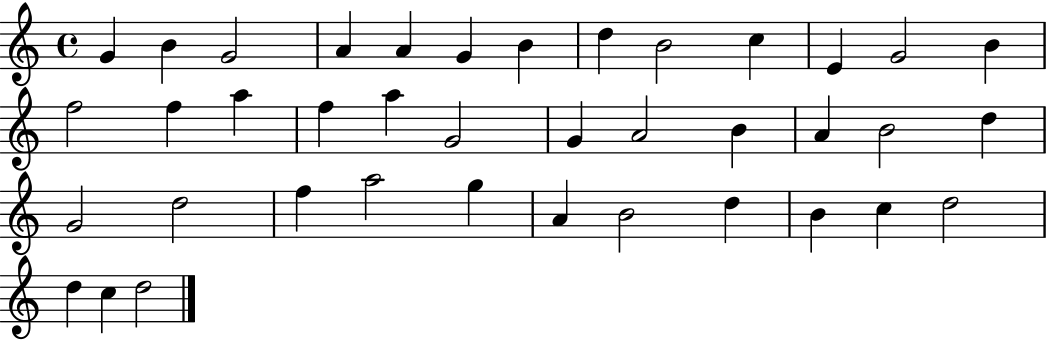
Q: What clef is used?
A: treble